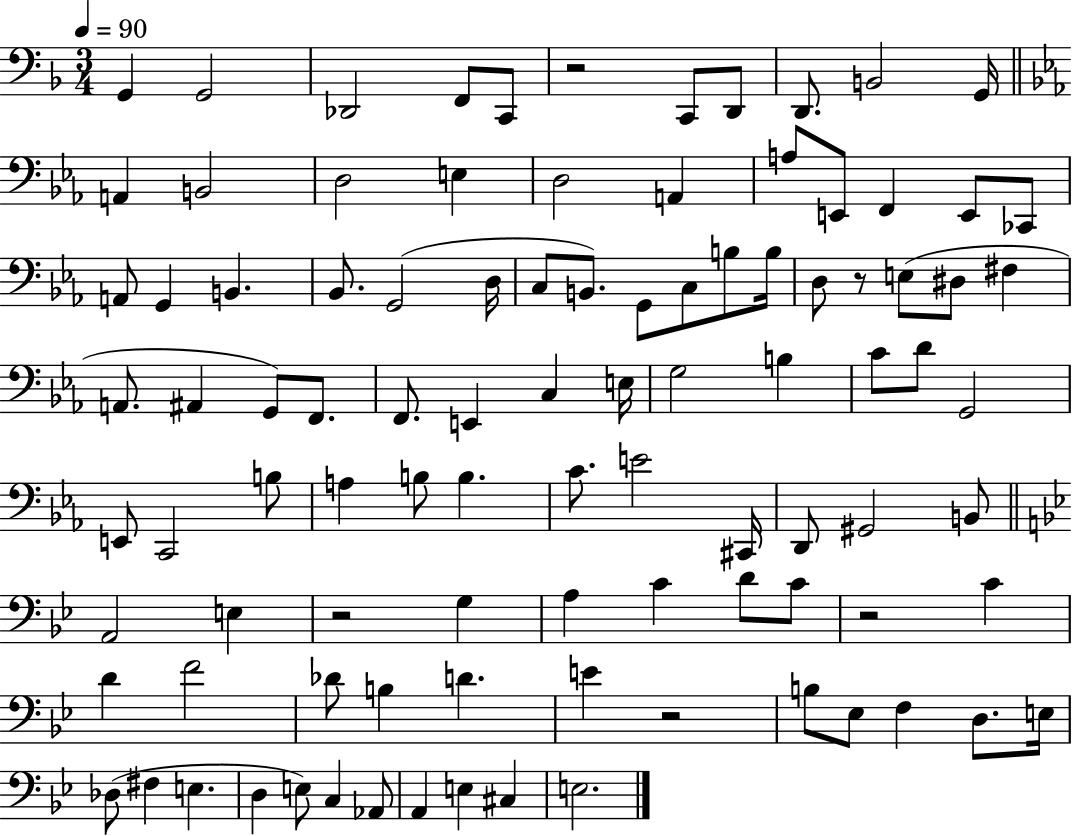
{
  \clef bass
  \numericTimeSignature
  \time 3/4
  \key f \major
  \tempo 4 = 90
  g,4 g,2 | des,2 f,8 c,8 | r2 c,8 d,8 | d,8. b,2 g,16 | \break \bar "||" \break \key ees \major a,4 b,2 | d2 e4 | d2 a,4 | a8 e,8 f,4 e,8 ces,8 | \break a,8 g,4 b,4. | bes,8. g,2( d16 | c8 b,8.) g,8 c8 b8 b16 | d8 r8 e8( dis8 fis4 | \break a,8. ais,4 g,8) f,8. | f,8. e,4 c4 e16 | g2 b4 | c'8 d'8 g,2 | \break e,8 c,2 b8 | a4 b8 b4. | c'8. e'2 cis,16 | d,8 gis,2 b,8 | \break \bar "||" \break \key bes \major a,2 e4 | r2 g4 | a4 c'4 d'8 c'8 | r2 c'4 | \break d'4 f'2 | des'8 b4 d'4. | e'4 r2 | b8 ees8 f4 d8. e16 | \break des8( fis4 e4. | d4 e8) c4 aes,8 | a,4 e4 cis4 | e2. | \break \bar "|."
}